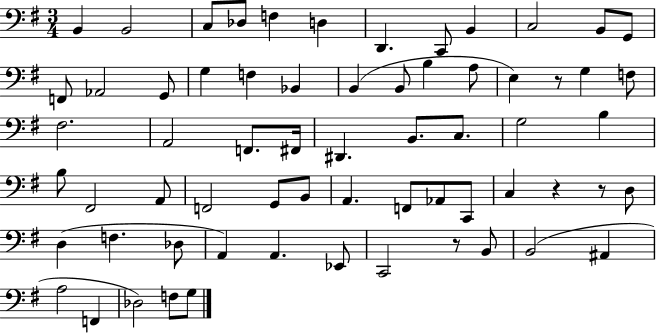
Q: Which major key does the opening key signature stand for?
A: G major